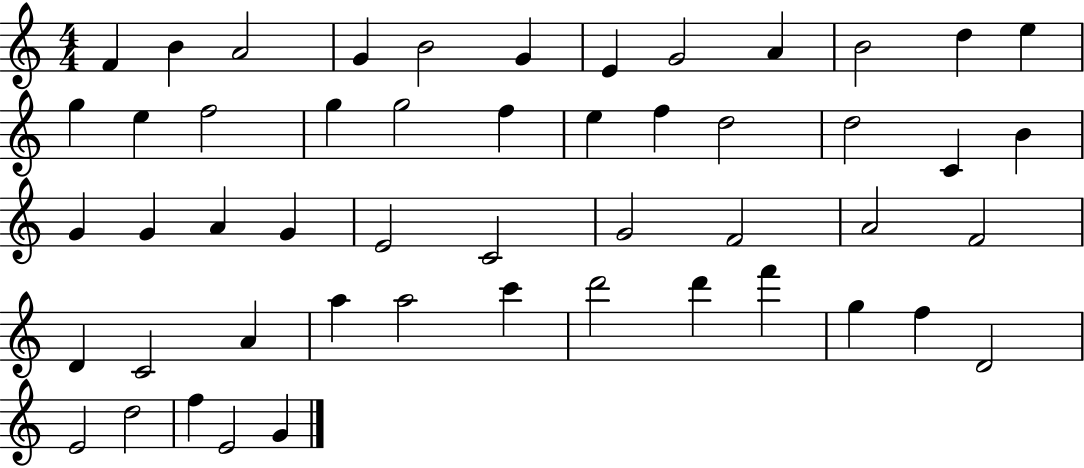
{
  \clef treble
  \numericTimeSignature
  \time 4/4
  \key c \major
  f'4 b'4 a'2 | g'4 b'2 g'4 | e'4 g'2 a'4 | b'2 d''4 e''4 | \break g''4 e''4 f''2 | g''4 g''2 f''4 | e''4 f''4 d''2 | d''2 c'4 b'4 | \break g'4 g'4 a'4 g'4 | e'2 c'2 | g'2 f'2 | a'2 f'2 | \break d'4 c'2 a'4 | a''4 a''2 c'''4 | d'''2 d'''4 f'''4 | g''4 f''4 d'2 | \break e'2 d''2 | f''4 e'2 g'4 | \bar "|."
}